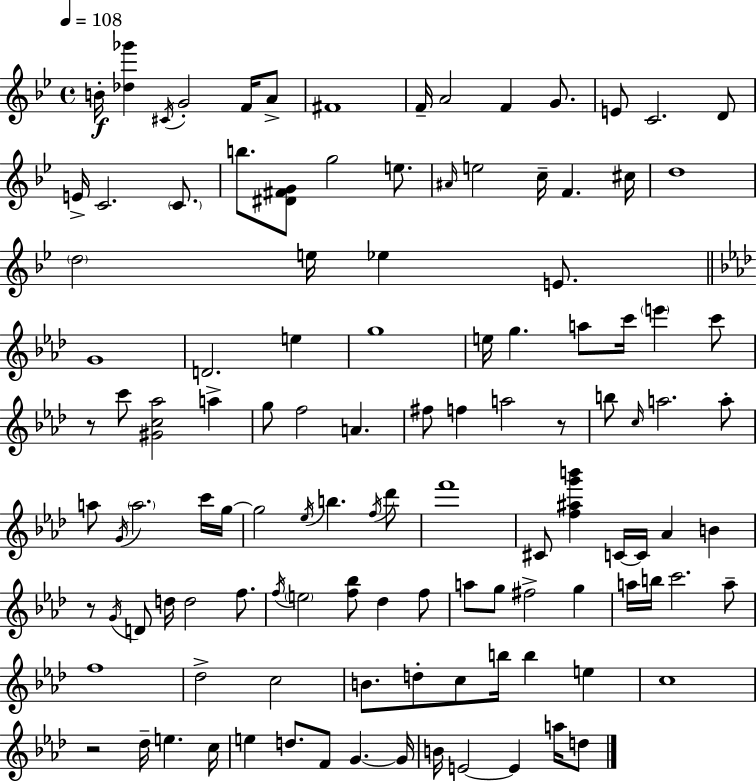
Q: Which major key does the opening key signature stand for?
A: Bb major